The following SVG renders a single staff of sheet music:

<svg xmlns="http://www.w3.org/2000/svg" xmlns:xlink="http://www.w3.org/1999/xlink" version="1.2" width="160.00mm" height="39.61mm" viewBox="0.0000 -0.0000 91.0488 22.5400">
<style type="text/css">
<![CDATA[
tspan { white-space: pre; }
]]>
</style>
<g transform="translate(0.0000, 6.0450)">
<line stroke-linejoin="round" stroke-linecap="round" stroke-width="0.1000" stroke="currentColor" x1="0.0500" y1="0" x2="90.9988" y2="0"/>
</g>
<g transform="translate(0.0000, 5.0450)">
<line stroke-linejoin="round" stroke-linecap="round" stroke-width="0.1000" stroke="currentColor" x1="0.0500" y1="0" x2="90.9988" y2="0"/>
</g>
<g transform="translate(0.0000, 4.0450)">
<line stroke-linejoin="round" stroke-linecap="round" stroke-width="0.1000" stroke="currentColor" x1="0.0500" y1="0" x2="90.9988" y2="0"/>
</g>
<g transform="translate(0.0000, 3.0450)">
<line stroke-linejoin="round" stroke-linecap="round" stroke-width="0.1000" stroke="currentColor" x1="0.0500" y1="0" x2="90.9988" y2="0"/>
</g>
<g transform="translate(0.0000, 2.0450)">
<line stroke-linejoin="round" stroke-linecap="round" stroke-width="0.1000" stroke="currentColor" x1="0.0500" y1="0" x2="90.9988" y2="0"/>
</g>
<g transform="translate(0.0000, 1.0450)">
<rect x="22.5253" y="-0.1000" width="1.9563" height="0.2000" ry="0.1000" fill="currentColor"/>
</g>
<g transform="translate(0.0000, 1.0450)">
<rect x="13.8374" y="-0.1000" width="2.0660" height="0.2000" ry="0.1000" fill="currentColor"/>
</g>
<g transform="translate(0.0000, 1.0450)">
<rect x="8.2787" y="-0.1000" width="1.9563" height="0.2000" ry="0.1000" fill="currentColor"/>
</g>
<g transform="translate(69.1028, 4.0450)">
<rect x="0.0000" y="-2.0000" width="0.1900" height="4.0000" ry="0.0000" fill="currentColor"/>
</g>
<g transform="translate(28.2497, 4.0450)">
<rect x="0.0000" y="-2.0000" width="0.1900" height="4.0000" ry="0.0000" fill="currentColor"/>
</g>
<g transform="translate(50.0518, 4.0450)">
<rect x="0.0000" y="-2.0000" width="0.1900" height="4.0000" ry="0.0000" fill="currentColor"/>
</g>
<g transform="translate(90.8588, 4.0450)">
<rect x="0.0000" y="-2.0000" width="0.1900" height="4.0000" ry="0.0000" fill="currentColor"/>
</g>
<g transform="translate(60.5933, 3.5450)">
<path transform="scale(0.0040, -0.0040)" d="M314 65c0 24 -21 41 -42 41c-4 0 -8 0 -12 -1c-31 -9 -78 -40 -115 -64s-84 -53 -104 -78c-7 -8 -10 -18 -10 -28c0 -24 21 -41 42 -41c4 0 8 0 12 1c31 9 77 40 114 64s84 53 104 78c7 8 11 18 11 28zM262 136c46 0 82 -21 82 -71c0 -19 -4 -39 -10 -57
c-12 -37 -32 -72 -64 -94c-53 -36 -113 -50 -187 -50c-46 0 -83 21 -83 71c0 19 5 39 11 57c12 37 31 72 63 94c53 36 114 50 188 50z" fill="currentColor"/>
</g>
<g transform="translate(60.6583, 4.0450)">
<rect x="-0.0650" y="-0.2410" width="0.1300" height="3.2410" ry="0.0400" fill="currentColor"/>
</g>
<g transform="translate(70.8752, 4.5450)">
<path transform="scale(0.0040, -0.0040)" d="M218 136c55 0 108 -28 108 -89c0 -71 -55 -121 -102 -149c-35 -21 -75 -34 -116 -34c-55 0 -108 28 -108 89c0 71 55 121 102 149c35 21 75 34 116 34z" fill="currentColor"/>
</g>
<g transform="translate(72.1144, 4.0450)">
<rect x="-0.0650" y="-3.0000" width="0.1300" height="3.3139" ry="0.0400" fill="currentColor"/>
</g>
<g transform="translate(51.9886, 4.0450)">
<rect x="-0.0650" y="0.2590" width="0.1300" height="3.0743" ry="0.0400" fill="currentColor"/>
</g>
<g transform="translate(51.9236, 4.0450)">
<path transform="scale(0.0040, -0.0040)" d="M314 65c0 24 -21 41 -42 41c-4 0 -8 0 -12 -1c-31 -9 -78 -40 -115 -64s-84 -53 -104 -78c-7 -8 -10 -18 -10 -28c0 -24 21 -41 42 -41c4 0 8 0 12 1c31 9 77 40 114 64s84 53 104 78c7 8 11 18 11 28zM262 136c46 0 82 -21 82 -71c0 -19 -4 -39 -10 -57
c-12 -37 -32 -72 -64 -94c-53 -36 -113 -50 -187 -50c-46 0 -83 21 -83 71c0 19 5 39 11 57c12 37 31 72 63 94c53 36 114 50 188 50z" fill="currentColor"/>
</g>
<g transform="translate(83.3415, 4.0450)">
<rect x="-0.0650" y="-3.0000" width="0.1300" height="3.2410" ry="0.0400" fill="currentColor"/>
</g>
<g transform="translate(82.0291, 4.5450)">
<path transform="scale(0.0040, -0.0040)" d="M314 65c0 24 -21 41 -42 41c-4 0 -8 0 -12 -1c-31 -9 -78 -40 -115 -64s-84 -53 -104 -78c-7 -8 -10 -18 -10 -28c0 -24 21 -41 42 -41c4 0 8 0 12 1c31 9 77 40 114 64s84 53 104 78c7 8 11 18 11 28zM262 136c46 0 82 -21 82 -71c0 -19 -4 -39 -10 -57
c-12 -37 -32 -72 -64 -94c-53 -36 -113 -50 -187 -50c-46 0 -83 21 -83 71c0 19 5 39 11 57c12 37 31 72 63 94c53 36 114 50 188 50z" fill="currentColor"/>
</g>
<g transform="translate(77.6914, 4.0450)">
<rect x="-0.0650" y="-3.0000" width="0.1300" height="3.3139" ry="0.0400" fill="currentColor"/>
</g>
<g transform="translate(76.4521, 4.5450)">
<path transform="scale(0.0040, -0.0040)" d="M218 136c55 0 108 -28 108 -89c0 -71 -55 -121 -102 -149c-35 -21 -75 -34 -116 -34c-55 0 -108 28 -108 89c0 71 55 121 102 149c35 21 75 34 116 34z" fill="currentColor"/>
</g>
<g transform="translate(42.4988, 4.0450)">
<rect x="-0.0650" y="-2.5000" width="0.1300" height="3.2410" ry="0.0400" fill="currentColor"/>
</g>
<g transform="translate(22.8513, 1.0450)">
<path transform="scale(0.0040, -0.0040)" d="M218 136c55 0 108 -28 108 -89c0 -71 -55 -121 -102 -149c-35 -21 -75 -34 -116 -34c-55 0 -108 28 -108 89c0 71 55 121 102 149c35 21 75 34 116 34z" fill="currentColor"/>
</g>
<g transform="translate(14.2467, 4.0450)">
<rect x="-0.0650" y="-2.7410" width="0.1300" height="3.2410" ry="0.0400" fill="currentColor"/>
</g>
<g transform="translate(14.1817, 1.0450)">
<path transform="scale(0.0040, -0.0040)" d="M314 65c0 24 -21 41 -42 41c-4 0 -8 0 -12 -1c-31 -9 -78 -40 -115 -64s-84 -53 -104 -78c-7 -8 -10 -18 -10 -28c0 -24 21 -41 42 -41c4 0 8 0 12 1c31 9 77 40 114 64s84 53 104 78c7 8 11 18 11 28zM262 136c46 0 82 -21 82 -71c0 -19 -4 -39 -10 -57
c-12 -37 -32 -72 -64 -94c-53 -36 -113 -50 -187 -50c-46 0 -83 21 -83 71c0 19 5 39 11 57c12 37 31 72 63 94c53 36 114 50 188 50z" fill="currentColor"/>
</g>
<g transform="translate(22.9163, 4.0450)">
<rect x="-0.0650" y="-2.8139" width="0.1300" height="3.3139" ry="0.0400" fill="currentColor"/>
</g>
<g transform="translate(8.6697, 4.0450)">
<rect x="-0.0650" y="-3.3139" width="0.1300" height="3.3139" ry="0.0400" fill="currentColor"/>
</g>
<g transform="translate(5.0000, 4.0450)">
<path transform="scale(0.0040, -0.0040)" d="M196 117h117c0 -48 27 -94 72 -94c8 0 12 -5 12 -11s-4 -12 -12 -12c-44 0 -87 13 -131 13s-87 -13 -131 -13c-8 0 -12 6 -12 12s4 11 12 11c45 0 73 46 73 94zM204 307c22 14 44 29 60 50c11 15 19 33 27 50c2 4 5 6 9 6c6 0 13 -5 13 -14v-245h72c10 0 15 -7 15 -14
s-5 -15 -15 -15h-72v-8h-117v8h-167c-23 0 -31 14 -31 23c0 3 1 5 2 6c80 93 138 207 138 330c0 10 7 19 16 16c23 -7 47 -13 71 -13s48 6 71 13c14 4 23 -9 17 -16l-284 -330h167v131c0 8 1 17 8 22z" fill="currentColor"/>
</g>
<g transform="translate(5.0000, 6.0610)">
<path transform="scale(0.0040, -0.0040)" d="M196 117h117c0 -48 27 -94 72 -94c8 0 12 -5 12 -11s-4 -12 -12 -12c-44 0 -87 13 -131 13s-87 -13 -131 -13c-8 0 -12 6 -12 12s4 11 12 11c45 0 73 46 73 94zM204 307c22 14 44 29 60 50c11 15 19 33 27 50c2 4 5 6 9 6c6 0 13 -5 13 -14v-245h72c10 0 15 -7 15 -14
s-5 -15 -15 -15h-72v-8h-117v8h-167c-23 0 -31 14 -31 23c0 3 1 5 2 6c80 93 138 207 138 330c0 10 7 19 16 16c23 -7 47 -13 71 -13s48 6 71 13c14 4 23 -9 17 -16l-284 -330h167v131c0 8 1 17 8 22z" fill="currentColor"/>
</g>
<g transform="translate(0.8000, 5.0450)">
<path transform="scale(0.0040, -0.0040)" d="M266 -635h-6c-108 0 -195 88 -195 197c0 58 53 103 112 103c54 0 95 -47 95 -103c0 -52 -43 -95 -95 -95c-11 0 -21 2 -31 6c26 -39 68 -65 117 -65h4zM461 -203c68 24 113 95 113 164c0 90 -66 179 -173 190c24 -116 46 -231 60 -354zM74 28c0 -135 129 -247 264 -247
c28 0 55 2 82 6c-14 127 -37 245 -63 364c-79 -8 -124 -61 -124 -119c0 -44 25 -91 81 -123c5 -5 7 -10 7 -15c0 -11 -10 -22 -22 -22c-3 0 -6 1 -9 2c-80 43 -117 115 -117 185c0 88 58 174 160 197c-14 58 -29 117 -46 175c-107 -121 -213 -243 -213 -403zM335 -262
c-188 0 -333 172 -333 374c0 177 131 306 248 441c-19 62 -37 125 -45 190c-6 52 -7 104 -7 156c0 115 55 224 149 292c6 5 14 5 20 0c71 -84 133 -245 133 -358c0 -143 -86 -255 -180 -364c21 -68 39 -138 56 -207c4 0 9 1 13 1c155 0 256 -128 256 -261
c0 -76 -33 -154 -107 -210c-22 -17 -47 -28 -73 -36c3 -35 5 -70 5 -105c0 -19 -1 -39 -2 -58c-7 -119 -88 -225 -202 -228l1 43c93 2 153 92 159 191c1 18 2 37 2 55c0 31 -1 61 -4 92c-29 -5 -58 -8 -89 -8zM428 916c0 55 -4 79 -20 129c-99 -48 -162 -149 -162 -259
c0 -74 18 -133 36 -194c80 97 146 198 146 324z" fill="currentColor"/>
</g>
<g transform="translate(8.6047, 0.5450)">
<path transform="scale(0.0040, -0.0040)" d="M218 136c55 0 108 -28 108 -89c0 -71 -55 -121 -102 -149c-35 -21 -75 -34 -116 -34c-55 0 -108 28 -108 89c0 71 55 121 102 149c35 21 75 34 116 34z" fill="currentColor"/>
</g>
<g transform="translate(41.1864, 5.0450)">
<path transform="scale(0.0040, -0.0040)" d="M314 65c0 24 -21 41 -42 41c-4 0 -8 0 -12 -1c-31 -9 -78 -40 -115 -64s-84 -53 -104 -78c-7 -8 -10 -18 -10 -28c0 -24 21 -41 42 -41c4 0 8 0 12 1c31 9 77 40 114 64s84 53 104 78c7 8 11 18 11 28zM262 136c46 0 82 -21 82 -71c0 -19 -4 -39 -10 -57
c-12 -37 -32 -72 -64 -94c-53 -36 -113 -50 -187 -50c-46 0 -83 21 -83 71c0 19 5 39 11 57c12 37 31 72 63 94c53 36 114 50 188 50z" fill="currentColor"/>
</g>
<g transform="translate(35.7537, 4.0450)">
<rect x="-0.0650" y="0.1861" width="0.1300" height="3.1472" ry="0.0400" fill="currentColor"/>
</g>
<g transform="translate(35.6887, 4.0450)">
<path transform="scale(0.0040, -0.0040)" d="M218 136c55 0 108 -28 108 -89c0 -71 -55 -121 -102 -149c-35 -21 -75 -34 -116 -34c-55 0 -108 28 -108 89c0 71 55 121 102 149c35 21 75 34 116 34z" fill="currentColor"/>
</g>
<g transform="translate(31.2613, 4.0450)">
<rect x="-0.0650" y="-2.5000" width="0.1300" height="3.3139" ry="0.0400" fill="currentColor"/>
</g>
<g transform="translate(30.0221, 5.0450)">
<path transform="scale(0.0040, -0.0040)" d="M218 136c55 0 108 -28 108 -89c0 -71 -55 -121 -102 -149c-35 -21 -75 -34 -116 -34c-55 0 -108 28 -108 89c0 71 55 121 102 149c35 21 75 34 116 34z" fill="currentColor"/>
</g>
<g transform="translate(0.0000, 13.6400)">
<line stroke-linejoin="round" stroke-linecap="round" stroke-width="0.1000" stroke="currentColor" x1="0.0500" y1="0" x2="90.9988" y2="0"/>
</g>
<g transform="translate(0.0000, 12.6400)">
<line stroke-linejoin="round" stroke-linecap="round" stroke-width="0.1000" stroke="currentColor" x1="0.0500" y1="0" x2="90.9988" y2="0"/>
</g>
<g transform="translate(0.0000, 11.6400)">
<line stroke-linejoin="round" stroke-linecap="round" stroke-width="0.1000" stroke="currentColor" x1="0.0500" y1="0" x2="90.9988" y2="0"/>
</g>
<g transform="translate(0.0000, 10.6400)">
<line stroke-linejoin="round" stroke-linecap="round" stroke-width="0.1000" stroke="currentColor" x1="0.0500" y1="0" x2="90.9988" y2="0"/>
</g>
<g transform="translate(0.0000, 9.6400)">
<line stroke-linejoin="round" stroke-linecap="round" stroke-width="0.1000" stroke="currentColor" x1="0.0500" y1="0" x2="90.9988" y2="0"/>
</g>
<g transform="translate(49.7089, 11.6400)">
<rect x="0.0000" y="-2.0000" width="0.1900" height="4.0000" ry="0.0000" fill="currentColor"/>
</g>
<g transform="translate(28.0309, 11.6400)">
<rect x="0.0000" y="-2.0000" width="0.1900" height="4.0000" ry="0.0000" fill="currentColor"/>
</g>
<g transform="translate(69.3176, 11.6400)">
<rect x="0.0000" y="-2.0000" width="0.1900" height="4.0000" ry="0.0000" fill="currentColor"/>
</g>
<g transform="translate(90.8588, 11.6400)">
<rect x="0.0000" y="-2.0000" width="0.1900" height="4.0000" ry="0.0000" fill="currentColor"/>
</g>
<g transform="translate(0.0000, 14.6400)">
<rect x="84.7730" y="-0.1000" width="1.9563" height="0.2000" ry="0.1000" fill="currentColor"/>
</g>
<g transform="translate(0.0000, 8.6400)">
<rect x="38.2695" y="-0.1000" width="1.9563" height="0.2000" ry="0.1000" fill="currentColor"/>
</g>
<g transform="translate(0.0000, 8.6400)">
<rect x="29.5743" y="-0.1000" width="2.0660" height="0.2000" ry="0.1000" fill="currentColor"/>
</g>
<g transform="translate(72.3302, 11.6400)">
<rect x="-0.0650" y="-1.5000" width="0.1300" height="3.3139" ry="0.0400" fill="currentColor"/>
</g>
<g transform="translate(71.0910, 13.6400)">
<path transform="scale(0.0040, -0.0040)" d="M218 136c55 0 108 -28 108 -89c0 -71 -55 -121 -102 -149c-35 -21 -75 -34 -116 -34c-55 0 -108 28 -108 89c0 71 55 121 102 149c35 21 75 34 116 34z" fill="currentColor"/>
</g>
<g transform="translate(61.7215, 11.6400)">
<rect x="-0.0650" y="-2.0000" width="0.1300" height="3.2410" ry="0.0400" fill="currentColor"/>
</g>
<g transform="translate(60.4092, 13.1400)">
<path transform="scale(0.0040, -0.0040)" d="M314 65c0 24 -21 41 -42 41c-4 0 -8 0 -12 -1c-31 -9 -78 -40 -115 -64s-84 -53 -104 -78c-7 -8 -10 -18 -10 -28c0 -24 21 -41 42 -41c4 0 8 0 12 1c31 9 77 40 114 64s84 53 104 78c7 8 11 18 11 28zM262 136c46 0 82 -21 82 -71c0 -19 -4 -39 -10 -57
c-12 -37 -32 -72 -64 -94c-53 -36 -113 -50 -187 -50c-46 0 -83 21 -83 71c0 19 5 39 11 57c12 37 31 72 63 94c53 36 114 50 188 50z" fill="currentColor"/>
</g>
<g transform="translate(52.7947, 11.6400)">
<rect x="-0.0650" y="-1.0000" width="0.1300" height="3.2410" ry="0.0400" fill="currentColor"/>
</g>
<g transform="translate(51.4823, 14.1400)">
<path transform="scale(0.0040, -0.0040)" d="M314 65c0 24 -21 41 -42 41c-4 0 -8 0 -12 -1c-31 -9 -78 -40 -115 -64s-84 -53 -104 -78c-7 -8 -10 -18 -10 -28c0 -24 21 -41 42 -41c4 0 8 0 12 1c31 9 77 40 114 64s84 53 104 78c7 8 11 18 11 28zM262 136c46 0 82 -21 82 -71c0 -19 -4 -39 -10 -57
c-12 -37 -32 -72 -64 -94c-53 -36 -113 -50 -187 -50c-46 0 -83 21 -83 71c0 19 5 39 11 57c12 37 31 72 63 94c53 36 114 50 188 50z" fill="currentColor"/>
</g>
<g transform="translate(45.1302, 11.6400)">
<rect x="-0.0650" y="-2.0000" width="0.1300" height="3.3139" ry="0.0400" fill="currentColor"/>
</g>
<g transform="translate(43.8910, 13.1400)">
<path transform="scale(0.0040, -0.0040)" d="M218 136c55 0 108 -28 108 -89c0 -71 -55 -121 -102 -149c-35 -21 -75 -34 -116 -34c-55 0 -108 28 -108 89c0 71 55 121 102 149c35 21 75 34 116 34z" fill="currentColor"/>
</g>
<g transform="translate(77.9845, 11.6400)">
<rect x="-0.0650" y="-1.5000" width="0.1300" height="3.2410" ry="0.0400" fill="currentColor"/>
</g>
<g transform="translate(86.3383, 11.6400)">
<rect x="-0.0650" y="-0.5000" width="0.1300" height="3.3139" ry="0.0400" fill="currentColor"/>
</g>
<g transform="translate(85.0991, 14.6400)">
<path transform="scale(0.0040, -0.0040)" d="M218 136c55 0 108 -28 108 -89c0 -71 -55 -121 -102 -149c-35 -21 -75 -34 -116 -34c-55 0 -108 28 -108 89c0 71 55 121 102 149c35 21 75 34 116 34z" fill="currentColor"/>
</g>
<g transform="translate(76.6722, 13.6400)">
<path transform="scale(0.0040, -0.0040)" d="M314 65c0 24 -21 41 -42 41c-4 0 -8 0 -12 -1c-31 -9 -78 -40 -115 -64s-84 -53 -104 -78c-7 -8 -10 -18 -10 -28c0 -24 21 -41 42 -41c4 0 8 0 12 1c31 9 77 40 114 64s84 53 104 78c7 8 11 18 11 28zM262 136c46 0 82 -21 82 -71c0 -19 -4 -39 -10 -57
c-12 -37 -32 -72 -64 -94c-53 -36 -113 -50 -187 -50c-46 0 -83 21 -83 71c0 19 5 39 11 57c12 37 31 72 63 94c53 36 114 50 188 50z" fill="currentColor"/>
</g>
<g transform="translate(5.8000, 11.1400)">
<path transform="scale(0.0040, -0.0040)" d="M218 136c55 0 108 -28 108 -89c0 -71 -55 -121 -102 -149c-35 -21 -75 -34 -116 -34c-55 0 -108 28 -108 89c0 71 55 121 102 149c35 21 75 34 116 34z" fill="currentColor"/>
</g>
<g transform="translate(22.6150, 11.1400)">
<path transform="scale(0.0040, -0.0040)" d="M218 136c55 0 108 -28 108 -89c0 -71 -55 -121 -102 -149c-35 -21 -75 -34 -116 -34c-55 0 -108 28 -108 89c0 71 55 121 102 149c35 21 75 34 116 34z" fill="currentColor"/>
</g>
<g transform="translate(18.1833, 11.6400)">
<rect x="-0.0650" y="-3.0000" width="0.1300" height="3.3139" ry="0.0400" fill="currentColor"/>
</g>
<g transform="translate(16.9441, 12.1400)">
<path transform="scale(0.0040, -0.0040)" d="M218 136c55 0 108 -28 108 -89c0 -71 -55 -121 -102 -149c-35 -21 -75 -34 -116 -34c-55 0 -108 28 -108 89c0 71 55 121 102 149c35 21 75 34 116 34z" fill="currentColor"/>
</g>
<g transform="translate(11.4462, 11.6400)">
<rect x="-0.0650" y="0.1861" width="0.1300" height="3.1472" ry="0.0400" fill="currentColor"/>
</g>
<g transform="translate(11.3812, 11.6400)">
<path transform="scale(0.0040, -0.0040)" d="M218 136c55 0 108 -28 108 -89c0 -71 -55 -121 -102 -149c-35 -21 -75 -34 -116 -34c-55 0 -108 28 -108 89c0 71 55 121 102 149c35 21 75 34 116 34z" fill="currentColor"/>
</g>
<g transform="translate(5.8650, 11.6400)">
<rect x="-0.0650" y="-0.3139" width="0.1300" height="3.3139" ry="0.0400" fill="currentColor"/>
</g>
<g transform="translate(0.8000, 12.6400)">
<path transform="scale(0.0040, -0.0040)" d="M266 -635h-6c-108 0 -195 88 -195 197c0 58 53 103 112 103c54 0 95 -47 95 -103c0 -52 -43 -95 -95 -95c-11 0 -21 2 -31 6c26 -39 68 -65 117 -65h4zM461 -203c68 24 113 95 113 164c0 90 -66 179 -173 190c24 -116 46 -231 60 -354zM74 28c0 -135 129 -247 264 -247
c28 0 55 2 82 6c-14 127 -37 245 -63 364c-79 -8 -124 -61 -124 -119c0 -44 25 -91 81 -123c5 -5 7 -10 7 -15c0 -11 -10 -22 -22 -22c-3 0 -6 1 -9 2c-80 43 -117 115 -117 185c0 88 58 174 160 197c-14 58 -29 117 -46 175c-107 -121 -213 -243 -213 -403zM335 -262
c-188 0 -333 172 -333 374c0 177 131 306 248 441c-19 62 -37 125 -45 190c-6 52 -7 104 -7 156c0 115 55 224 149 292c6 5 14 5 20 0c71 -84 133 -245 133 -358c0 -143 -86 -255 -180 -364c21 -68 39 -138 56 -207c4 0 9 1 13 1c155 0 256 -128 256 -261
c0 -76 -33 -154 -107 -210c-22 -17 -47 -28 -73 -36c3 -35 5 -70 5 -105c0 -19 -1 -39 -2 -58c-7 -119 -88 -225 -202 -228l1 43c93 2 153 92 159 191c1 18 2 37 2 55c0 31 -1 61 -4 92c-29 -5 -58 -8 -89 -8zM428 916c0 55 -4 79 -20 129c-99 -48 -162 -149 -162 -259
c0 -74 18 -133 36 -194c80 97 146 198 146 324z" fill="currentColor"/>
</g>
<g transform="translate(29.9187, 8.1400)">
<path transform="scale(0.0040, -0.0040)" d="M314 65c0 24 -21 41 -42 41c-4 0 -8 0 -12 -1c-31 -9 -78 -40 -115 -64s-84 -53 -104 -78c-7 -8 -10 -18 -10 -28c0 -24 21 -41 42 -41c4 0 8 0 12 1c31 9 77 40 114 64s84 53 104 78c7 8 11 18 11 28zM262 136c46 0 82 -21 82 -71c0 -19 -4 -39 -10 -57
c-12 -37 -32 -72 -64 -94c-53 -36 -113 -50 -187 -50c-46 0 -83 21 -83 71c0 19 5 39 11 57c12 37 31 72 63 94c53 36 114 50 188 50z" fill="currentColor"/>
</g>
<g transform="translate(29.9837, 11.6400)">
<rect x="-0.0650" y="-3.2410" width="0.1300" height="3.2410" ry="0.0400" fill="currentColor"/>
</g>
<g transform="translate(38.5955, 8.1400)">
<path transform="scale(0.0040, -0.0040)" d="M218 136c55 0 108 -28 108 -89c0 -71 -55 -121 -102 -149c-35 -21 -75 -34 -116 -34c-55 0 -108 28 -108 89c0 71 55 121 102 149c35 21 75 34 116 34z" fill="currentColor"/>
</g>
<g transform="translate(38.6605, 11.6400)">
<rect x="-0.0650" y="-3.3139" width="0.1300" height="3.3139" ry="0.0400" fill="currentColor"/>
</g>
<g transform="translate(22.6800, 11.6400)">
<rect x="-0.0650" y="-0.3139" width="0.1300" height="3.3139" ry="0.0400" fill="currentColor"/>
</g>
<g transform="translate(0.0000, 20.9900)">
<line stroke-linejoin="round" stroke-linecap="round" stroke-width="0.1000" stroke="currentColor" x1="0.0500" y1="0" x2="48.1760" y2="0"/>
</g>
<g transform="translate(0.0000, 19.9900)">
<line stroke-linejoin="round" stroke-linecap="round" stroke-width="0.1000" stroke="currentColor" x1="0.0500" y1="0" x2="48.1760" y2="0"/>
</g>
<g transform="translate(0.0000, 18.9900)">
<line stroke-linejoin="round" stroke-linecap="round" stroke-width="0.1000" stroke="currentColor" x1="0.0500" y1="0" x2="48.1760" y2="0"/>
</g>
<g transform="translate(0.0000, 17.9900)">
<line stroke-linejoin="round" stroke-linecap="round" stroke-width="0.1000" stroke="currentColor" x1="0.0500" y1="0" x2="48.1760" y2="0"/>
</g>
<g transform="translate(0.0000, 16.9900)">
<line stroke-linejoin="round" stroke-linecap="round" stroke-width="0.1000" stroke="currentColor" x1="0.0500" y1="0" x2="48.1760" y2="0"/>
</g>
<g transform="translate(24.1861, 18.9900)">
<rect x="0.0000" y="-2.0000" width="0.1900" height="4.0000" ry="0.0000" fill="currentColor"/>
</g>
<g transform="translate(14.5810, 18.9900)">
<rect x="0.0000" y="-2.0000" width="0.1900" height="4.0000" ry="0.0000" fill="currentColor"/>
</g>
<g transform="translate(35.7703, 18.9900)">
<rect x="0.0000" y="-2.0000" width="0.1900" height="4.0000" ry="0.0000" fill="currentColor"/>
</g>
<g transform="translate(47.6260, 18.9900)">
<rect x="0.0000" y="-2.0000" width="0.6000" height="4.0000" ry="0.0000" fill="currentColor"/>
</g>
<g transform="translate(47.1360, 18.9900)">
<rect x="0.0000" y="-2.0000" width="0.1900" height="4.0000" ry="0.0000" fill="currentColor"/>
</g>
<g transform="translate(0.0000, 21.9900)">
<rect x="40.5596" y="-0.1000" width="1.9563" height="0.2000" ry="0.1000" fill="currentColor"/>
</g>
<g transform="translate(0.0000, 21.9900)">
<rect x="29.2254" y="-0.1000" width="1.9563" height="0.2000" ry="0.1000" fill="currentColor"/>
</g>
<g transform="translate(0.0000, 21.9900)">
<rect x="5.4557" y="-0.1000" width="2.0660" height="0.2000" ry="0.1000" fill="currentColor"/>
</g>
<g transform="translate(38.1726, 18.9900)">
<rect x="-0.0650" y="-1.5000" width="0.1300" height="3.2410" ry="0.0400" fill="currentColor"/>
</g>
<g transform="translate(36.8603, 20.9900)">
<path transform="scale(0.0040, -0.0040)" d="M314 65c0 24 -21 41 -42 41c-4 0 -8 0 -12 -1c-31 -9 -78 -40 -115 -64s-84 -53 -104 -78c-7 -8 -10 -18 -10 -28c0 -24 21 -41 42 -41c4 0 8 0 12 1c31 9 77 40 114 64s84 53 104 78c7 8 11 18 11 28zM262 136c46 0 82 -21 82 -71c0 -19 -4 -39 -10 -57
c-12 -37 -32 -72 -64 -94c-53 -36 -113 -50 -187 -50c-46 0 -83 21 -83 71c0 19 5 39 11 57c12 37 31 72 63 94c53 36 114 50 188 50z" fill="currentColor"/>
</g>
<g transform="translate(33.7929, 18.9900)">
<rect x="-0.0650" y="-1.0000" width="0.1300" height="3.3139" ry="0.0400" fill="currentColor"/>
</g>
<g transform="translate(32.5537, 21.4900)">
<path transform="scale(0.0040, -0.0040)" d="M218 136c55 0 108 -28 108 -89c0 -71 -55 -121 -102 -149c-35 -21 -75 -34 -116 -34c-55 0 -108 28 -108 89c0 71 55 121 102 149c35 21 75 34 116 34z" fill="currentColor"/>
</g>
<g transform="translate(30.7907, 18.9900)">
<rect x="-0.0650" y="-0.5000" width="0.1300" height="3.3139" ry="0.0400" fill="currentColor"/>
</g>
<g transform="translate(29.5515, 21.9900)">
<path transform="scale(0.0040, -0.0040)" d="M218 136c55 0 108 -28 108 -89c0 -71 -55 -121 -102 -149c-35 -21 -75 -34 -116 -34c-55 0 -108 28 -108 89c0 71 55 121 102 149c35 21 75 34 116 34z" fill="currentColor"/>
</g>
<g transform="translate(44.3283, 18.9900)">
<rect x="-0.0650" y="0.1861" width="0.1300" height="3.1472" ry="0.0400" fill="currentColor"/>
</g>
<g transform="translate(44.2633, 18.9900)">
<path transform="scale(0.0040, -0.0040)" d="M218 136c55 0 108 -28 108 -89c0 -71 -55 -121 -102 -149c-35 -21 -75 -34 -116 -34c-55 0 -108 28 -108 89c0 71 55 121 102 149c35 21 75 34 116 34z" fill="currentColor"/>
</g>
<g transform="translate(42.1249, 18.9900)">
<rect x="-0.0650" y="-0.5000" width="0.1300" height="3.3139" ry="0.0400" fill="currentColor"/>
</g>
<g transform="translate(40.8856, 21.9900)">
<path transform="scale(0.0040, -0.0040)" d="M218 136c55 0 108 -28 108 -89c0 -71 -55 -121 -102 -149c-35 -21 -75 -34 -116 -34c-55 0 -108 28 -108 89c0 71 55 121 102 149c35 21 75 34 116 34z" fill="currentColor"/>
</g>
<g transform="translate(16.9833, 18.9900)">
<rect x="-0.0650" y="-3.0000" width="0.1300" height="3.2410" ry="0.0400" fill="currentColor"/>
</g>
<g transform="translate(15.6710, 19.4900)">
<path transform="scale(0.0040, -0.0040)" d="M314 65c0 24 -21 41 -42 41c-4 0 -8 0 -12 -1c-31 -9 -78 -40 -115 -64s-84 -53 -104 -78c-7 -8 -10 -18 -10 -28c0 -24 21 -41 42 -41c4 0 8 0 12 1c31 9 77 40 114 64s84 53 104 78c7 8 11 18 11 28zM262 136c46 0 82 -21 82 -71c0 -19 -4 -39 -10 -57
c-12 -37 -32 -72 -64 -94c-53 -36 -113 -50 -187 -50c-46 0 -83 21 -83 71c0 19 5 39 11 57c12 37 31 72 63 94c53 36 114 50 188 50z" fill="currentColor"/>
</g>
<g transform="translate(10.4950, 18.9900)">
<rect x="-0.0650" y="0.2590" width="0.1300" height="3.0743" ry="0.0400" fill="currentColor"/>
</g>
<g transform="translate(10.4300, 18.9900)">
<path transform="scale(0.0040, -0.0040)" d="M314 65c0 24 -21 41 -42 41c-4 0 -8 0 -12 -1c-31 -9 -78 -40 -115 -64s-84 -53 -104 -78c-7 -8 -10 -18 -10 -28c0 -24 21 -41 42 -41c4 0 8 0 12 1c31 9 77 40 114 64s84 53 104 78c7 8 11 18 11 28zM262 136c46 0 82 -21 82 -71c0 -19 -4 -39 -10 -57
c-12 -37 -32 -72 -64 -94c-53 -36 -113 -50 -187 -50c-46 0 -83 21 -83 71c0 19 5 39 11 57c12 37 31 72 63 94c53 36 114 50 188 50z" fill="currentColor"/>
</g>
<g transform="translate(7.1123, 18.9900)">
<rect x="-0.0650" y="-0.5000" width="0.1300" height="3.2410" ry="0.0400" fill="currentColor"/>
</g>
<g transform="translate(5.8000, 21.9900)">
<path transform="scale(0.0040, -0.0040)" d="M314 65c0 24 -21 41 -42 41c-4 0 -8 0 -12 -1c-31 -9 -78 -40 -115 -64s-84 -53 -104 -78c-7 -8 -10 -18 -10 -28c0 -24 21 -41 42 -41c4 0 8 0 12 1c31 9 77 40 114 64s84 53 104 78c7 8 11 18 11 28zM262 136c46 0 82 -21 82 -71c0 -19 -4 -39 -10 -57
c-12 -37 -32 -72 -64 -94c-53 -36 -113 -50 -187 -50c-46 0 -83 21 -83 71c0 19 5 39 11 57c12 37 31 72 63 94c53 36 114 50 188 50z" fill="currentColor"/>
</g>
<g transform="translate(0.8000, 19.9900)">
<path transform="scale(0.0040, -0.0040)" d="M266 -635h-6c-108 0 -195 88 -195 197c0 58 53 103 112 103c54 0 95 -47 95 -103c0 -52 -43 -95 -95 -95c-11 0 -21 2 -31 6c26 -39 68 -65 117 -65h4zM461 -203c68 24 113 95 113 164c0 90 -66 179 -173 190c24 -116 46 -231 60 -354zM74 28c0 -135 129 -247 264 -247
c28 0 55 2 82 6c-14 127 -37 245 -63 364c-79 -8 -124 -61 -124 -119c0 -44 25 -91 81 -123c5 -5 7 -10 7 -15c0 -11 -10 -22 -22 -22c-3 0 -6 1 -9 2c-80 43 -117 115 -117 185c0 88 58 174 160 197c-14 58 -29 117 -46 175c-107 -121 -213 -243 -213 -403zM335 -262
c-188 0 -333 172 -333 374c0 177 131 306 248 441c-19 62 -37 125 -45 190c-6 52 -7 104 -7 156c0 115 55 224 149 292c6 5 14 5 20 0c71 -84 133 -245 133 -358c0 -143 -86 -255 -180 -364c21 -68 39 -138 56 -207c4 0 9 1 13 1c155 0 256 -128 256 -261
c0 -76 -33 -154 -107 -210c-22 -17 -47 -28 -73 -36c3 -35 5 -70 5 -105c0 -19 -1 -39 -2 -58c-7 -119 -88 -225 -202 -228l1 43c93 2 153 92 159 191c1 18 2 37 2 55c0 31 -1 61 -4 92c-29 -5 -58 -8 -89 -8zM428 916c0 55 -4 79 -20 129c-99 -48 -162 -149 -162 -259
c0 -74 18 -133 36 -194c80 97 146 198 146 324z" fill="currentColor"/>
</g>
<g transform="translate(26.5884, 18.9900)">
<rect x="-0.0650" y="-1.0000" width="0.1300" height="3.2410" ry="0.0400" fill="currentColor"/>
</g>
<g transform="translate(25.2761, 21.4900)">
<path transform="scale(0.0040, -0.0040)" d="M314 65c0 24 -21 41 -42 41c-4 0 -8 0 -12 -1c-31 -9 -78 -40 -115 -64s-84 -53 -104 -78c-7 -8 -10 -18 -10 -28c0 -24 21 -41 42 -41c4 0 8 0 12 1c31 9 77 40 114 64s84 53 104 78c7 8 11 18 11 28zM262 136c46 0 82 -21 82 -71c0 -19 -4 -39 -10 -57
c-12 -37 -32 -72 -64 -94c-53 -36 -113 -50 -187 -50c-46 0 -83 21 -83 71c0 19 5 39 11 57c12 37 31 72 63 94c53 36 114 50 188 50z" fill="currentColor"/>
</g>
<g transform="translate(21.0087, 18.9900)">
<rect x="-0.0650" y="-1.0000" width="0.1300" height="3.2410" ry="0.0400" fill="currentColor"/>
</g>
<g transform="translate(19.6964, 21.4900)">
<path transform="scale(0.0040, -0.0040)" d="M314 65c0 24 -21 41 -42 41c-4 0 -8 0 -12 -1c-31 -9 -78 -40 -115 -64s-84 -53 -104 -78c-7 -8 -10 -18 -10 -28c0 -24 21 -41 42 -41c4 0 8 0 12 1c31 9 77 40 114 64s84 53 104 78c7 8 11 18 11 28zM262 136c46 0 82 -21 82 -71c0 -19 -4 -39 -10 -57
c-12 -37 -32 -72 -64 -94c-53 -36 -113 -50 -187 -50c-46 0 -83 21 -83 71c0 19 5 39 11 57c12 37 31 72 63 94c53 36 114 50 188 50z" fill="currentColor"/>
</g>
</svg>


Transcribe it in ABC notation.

X:1
T:
M:4/4
L:1/8
K:C
b2 a4 a2 | G2 B2 G4 | B4 c4 | A2 A2 A4 |
c2 B2 A2 c2 | b4 b2 F2 | D4 F4 | E2 E4 C2 |
C4 B4 | A4 D4 | D4 C2 D2 | E4 C2 B2 |]